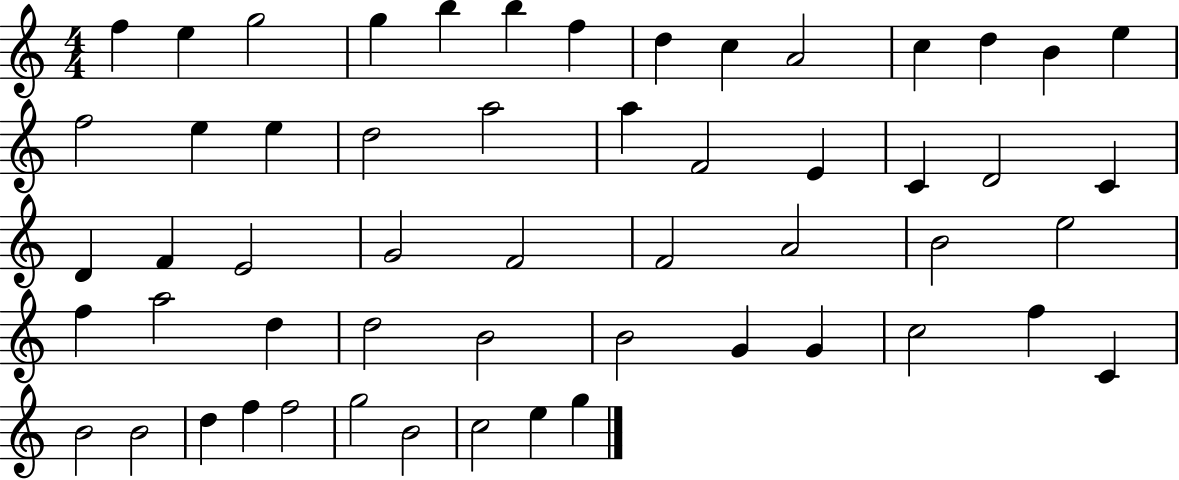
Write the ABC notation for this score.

X:1
T:
M:4/4
L:1/8
K:C
f2 e2 g4 | g2 b2 b2 f2 | d2 c2 A4 | c2 d2 B2 e2 |
f4 e2 e2 | d4 a4 | a2 F4 E2 | C2 D4 C2 |
D2 F2 E4 | G4 F4 | F4 A4 | B4 e4 |
f2 a4 d2 | d4 B4 | B4 G2 G2 | c4 f2 C2 |
B4 B4 | d2 f2 f4 | g4 B4 | c4 e2 g2 |]